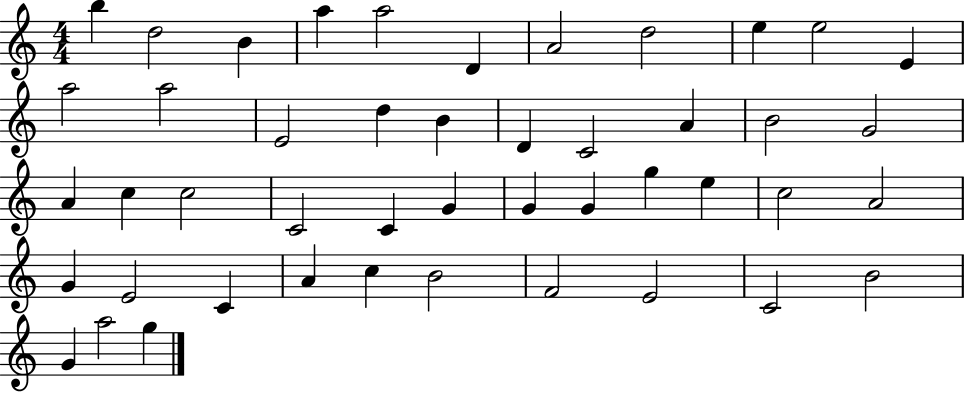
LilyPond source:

{
  \clef treble
  \numericTimeSignature
  \time 4/4
  \key c \major
  b''4 d''2 b'4 | a''4 a''2 d'4 | a'2 d''2 | e''4 e''2 e'4 | \break a''2 a''2 | e'2 d''4 b'4 | d'4 c'2 a'4 | b'2 g'2 | \break a'4 c''4 c''2 | c'2 c'4 g'4 | g'4 g'4 g''4 e''4 | c''2 a'2 | \break g'4 e'2 c'4 | a'4 c''4 b'2 | f'2 e'2 | c'2 b'2 | \break g'4 a''2 g''4 | \bar "|."
}